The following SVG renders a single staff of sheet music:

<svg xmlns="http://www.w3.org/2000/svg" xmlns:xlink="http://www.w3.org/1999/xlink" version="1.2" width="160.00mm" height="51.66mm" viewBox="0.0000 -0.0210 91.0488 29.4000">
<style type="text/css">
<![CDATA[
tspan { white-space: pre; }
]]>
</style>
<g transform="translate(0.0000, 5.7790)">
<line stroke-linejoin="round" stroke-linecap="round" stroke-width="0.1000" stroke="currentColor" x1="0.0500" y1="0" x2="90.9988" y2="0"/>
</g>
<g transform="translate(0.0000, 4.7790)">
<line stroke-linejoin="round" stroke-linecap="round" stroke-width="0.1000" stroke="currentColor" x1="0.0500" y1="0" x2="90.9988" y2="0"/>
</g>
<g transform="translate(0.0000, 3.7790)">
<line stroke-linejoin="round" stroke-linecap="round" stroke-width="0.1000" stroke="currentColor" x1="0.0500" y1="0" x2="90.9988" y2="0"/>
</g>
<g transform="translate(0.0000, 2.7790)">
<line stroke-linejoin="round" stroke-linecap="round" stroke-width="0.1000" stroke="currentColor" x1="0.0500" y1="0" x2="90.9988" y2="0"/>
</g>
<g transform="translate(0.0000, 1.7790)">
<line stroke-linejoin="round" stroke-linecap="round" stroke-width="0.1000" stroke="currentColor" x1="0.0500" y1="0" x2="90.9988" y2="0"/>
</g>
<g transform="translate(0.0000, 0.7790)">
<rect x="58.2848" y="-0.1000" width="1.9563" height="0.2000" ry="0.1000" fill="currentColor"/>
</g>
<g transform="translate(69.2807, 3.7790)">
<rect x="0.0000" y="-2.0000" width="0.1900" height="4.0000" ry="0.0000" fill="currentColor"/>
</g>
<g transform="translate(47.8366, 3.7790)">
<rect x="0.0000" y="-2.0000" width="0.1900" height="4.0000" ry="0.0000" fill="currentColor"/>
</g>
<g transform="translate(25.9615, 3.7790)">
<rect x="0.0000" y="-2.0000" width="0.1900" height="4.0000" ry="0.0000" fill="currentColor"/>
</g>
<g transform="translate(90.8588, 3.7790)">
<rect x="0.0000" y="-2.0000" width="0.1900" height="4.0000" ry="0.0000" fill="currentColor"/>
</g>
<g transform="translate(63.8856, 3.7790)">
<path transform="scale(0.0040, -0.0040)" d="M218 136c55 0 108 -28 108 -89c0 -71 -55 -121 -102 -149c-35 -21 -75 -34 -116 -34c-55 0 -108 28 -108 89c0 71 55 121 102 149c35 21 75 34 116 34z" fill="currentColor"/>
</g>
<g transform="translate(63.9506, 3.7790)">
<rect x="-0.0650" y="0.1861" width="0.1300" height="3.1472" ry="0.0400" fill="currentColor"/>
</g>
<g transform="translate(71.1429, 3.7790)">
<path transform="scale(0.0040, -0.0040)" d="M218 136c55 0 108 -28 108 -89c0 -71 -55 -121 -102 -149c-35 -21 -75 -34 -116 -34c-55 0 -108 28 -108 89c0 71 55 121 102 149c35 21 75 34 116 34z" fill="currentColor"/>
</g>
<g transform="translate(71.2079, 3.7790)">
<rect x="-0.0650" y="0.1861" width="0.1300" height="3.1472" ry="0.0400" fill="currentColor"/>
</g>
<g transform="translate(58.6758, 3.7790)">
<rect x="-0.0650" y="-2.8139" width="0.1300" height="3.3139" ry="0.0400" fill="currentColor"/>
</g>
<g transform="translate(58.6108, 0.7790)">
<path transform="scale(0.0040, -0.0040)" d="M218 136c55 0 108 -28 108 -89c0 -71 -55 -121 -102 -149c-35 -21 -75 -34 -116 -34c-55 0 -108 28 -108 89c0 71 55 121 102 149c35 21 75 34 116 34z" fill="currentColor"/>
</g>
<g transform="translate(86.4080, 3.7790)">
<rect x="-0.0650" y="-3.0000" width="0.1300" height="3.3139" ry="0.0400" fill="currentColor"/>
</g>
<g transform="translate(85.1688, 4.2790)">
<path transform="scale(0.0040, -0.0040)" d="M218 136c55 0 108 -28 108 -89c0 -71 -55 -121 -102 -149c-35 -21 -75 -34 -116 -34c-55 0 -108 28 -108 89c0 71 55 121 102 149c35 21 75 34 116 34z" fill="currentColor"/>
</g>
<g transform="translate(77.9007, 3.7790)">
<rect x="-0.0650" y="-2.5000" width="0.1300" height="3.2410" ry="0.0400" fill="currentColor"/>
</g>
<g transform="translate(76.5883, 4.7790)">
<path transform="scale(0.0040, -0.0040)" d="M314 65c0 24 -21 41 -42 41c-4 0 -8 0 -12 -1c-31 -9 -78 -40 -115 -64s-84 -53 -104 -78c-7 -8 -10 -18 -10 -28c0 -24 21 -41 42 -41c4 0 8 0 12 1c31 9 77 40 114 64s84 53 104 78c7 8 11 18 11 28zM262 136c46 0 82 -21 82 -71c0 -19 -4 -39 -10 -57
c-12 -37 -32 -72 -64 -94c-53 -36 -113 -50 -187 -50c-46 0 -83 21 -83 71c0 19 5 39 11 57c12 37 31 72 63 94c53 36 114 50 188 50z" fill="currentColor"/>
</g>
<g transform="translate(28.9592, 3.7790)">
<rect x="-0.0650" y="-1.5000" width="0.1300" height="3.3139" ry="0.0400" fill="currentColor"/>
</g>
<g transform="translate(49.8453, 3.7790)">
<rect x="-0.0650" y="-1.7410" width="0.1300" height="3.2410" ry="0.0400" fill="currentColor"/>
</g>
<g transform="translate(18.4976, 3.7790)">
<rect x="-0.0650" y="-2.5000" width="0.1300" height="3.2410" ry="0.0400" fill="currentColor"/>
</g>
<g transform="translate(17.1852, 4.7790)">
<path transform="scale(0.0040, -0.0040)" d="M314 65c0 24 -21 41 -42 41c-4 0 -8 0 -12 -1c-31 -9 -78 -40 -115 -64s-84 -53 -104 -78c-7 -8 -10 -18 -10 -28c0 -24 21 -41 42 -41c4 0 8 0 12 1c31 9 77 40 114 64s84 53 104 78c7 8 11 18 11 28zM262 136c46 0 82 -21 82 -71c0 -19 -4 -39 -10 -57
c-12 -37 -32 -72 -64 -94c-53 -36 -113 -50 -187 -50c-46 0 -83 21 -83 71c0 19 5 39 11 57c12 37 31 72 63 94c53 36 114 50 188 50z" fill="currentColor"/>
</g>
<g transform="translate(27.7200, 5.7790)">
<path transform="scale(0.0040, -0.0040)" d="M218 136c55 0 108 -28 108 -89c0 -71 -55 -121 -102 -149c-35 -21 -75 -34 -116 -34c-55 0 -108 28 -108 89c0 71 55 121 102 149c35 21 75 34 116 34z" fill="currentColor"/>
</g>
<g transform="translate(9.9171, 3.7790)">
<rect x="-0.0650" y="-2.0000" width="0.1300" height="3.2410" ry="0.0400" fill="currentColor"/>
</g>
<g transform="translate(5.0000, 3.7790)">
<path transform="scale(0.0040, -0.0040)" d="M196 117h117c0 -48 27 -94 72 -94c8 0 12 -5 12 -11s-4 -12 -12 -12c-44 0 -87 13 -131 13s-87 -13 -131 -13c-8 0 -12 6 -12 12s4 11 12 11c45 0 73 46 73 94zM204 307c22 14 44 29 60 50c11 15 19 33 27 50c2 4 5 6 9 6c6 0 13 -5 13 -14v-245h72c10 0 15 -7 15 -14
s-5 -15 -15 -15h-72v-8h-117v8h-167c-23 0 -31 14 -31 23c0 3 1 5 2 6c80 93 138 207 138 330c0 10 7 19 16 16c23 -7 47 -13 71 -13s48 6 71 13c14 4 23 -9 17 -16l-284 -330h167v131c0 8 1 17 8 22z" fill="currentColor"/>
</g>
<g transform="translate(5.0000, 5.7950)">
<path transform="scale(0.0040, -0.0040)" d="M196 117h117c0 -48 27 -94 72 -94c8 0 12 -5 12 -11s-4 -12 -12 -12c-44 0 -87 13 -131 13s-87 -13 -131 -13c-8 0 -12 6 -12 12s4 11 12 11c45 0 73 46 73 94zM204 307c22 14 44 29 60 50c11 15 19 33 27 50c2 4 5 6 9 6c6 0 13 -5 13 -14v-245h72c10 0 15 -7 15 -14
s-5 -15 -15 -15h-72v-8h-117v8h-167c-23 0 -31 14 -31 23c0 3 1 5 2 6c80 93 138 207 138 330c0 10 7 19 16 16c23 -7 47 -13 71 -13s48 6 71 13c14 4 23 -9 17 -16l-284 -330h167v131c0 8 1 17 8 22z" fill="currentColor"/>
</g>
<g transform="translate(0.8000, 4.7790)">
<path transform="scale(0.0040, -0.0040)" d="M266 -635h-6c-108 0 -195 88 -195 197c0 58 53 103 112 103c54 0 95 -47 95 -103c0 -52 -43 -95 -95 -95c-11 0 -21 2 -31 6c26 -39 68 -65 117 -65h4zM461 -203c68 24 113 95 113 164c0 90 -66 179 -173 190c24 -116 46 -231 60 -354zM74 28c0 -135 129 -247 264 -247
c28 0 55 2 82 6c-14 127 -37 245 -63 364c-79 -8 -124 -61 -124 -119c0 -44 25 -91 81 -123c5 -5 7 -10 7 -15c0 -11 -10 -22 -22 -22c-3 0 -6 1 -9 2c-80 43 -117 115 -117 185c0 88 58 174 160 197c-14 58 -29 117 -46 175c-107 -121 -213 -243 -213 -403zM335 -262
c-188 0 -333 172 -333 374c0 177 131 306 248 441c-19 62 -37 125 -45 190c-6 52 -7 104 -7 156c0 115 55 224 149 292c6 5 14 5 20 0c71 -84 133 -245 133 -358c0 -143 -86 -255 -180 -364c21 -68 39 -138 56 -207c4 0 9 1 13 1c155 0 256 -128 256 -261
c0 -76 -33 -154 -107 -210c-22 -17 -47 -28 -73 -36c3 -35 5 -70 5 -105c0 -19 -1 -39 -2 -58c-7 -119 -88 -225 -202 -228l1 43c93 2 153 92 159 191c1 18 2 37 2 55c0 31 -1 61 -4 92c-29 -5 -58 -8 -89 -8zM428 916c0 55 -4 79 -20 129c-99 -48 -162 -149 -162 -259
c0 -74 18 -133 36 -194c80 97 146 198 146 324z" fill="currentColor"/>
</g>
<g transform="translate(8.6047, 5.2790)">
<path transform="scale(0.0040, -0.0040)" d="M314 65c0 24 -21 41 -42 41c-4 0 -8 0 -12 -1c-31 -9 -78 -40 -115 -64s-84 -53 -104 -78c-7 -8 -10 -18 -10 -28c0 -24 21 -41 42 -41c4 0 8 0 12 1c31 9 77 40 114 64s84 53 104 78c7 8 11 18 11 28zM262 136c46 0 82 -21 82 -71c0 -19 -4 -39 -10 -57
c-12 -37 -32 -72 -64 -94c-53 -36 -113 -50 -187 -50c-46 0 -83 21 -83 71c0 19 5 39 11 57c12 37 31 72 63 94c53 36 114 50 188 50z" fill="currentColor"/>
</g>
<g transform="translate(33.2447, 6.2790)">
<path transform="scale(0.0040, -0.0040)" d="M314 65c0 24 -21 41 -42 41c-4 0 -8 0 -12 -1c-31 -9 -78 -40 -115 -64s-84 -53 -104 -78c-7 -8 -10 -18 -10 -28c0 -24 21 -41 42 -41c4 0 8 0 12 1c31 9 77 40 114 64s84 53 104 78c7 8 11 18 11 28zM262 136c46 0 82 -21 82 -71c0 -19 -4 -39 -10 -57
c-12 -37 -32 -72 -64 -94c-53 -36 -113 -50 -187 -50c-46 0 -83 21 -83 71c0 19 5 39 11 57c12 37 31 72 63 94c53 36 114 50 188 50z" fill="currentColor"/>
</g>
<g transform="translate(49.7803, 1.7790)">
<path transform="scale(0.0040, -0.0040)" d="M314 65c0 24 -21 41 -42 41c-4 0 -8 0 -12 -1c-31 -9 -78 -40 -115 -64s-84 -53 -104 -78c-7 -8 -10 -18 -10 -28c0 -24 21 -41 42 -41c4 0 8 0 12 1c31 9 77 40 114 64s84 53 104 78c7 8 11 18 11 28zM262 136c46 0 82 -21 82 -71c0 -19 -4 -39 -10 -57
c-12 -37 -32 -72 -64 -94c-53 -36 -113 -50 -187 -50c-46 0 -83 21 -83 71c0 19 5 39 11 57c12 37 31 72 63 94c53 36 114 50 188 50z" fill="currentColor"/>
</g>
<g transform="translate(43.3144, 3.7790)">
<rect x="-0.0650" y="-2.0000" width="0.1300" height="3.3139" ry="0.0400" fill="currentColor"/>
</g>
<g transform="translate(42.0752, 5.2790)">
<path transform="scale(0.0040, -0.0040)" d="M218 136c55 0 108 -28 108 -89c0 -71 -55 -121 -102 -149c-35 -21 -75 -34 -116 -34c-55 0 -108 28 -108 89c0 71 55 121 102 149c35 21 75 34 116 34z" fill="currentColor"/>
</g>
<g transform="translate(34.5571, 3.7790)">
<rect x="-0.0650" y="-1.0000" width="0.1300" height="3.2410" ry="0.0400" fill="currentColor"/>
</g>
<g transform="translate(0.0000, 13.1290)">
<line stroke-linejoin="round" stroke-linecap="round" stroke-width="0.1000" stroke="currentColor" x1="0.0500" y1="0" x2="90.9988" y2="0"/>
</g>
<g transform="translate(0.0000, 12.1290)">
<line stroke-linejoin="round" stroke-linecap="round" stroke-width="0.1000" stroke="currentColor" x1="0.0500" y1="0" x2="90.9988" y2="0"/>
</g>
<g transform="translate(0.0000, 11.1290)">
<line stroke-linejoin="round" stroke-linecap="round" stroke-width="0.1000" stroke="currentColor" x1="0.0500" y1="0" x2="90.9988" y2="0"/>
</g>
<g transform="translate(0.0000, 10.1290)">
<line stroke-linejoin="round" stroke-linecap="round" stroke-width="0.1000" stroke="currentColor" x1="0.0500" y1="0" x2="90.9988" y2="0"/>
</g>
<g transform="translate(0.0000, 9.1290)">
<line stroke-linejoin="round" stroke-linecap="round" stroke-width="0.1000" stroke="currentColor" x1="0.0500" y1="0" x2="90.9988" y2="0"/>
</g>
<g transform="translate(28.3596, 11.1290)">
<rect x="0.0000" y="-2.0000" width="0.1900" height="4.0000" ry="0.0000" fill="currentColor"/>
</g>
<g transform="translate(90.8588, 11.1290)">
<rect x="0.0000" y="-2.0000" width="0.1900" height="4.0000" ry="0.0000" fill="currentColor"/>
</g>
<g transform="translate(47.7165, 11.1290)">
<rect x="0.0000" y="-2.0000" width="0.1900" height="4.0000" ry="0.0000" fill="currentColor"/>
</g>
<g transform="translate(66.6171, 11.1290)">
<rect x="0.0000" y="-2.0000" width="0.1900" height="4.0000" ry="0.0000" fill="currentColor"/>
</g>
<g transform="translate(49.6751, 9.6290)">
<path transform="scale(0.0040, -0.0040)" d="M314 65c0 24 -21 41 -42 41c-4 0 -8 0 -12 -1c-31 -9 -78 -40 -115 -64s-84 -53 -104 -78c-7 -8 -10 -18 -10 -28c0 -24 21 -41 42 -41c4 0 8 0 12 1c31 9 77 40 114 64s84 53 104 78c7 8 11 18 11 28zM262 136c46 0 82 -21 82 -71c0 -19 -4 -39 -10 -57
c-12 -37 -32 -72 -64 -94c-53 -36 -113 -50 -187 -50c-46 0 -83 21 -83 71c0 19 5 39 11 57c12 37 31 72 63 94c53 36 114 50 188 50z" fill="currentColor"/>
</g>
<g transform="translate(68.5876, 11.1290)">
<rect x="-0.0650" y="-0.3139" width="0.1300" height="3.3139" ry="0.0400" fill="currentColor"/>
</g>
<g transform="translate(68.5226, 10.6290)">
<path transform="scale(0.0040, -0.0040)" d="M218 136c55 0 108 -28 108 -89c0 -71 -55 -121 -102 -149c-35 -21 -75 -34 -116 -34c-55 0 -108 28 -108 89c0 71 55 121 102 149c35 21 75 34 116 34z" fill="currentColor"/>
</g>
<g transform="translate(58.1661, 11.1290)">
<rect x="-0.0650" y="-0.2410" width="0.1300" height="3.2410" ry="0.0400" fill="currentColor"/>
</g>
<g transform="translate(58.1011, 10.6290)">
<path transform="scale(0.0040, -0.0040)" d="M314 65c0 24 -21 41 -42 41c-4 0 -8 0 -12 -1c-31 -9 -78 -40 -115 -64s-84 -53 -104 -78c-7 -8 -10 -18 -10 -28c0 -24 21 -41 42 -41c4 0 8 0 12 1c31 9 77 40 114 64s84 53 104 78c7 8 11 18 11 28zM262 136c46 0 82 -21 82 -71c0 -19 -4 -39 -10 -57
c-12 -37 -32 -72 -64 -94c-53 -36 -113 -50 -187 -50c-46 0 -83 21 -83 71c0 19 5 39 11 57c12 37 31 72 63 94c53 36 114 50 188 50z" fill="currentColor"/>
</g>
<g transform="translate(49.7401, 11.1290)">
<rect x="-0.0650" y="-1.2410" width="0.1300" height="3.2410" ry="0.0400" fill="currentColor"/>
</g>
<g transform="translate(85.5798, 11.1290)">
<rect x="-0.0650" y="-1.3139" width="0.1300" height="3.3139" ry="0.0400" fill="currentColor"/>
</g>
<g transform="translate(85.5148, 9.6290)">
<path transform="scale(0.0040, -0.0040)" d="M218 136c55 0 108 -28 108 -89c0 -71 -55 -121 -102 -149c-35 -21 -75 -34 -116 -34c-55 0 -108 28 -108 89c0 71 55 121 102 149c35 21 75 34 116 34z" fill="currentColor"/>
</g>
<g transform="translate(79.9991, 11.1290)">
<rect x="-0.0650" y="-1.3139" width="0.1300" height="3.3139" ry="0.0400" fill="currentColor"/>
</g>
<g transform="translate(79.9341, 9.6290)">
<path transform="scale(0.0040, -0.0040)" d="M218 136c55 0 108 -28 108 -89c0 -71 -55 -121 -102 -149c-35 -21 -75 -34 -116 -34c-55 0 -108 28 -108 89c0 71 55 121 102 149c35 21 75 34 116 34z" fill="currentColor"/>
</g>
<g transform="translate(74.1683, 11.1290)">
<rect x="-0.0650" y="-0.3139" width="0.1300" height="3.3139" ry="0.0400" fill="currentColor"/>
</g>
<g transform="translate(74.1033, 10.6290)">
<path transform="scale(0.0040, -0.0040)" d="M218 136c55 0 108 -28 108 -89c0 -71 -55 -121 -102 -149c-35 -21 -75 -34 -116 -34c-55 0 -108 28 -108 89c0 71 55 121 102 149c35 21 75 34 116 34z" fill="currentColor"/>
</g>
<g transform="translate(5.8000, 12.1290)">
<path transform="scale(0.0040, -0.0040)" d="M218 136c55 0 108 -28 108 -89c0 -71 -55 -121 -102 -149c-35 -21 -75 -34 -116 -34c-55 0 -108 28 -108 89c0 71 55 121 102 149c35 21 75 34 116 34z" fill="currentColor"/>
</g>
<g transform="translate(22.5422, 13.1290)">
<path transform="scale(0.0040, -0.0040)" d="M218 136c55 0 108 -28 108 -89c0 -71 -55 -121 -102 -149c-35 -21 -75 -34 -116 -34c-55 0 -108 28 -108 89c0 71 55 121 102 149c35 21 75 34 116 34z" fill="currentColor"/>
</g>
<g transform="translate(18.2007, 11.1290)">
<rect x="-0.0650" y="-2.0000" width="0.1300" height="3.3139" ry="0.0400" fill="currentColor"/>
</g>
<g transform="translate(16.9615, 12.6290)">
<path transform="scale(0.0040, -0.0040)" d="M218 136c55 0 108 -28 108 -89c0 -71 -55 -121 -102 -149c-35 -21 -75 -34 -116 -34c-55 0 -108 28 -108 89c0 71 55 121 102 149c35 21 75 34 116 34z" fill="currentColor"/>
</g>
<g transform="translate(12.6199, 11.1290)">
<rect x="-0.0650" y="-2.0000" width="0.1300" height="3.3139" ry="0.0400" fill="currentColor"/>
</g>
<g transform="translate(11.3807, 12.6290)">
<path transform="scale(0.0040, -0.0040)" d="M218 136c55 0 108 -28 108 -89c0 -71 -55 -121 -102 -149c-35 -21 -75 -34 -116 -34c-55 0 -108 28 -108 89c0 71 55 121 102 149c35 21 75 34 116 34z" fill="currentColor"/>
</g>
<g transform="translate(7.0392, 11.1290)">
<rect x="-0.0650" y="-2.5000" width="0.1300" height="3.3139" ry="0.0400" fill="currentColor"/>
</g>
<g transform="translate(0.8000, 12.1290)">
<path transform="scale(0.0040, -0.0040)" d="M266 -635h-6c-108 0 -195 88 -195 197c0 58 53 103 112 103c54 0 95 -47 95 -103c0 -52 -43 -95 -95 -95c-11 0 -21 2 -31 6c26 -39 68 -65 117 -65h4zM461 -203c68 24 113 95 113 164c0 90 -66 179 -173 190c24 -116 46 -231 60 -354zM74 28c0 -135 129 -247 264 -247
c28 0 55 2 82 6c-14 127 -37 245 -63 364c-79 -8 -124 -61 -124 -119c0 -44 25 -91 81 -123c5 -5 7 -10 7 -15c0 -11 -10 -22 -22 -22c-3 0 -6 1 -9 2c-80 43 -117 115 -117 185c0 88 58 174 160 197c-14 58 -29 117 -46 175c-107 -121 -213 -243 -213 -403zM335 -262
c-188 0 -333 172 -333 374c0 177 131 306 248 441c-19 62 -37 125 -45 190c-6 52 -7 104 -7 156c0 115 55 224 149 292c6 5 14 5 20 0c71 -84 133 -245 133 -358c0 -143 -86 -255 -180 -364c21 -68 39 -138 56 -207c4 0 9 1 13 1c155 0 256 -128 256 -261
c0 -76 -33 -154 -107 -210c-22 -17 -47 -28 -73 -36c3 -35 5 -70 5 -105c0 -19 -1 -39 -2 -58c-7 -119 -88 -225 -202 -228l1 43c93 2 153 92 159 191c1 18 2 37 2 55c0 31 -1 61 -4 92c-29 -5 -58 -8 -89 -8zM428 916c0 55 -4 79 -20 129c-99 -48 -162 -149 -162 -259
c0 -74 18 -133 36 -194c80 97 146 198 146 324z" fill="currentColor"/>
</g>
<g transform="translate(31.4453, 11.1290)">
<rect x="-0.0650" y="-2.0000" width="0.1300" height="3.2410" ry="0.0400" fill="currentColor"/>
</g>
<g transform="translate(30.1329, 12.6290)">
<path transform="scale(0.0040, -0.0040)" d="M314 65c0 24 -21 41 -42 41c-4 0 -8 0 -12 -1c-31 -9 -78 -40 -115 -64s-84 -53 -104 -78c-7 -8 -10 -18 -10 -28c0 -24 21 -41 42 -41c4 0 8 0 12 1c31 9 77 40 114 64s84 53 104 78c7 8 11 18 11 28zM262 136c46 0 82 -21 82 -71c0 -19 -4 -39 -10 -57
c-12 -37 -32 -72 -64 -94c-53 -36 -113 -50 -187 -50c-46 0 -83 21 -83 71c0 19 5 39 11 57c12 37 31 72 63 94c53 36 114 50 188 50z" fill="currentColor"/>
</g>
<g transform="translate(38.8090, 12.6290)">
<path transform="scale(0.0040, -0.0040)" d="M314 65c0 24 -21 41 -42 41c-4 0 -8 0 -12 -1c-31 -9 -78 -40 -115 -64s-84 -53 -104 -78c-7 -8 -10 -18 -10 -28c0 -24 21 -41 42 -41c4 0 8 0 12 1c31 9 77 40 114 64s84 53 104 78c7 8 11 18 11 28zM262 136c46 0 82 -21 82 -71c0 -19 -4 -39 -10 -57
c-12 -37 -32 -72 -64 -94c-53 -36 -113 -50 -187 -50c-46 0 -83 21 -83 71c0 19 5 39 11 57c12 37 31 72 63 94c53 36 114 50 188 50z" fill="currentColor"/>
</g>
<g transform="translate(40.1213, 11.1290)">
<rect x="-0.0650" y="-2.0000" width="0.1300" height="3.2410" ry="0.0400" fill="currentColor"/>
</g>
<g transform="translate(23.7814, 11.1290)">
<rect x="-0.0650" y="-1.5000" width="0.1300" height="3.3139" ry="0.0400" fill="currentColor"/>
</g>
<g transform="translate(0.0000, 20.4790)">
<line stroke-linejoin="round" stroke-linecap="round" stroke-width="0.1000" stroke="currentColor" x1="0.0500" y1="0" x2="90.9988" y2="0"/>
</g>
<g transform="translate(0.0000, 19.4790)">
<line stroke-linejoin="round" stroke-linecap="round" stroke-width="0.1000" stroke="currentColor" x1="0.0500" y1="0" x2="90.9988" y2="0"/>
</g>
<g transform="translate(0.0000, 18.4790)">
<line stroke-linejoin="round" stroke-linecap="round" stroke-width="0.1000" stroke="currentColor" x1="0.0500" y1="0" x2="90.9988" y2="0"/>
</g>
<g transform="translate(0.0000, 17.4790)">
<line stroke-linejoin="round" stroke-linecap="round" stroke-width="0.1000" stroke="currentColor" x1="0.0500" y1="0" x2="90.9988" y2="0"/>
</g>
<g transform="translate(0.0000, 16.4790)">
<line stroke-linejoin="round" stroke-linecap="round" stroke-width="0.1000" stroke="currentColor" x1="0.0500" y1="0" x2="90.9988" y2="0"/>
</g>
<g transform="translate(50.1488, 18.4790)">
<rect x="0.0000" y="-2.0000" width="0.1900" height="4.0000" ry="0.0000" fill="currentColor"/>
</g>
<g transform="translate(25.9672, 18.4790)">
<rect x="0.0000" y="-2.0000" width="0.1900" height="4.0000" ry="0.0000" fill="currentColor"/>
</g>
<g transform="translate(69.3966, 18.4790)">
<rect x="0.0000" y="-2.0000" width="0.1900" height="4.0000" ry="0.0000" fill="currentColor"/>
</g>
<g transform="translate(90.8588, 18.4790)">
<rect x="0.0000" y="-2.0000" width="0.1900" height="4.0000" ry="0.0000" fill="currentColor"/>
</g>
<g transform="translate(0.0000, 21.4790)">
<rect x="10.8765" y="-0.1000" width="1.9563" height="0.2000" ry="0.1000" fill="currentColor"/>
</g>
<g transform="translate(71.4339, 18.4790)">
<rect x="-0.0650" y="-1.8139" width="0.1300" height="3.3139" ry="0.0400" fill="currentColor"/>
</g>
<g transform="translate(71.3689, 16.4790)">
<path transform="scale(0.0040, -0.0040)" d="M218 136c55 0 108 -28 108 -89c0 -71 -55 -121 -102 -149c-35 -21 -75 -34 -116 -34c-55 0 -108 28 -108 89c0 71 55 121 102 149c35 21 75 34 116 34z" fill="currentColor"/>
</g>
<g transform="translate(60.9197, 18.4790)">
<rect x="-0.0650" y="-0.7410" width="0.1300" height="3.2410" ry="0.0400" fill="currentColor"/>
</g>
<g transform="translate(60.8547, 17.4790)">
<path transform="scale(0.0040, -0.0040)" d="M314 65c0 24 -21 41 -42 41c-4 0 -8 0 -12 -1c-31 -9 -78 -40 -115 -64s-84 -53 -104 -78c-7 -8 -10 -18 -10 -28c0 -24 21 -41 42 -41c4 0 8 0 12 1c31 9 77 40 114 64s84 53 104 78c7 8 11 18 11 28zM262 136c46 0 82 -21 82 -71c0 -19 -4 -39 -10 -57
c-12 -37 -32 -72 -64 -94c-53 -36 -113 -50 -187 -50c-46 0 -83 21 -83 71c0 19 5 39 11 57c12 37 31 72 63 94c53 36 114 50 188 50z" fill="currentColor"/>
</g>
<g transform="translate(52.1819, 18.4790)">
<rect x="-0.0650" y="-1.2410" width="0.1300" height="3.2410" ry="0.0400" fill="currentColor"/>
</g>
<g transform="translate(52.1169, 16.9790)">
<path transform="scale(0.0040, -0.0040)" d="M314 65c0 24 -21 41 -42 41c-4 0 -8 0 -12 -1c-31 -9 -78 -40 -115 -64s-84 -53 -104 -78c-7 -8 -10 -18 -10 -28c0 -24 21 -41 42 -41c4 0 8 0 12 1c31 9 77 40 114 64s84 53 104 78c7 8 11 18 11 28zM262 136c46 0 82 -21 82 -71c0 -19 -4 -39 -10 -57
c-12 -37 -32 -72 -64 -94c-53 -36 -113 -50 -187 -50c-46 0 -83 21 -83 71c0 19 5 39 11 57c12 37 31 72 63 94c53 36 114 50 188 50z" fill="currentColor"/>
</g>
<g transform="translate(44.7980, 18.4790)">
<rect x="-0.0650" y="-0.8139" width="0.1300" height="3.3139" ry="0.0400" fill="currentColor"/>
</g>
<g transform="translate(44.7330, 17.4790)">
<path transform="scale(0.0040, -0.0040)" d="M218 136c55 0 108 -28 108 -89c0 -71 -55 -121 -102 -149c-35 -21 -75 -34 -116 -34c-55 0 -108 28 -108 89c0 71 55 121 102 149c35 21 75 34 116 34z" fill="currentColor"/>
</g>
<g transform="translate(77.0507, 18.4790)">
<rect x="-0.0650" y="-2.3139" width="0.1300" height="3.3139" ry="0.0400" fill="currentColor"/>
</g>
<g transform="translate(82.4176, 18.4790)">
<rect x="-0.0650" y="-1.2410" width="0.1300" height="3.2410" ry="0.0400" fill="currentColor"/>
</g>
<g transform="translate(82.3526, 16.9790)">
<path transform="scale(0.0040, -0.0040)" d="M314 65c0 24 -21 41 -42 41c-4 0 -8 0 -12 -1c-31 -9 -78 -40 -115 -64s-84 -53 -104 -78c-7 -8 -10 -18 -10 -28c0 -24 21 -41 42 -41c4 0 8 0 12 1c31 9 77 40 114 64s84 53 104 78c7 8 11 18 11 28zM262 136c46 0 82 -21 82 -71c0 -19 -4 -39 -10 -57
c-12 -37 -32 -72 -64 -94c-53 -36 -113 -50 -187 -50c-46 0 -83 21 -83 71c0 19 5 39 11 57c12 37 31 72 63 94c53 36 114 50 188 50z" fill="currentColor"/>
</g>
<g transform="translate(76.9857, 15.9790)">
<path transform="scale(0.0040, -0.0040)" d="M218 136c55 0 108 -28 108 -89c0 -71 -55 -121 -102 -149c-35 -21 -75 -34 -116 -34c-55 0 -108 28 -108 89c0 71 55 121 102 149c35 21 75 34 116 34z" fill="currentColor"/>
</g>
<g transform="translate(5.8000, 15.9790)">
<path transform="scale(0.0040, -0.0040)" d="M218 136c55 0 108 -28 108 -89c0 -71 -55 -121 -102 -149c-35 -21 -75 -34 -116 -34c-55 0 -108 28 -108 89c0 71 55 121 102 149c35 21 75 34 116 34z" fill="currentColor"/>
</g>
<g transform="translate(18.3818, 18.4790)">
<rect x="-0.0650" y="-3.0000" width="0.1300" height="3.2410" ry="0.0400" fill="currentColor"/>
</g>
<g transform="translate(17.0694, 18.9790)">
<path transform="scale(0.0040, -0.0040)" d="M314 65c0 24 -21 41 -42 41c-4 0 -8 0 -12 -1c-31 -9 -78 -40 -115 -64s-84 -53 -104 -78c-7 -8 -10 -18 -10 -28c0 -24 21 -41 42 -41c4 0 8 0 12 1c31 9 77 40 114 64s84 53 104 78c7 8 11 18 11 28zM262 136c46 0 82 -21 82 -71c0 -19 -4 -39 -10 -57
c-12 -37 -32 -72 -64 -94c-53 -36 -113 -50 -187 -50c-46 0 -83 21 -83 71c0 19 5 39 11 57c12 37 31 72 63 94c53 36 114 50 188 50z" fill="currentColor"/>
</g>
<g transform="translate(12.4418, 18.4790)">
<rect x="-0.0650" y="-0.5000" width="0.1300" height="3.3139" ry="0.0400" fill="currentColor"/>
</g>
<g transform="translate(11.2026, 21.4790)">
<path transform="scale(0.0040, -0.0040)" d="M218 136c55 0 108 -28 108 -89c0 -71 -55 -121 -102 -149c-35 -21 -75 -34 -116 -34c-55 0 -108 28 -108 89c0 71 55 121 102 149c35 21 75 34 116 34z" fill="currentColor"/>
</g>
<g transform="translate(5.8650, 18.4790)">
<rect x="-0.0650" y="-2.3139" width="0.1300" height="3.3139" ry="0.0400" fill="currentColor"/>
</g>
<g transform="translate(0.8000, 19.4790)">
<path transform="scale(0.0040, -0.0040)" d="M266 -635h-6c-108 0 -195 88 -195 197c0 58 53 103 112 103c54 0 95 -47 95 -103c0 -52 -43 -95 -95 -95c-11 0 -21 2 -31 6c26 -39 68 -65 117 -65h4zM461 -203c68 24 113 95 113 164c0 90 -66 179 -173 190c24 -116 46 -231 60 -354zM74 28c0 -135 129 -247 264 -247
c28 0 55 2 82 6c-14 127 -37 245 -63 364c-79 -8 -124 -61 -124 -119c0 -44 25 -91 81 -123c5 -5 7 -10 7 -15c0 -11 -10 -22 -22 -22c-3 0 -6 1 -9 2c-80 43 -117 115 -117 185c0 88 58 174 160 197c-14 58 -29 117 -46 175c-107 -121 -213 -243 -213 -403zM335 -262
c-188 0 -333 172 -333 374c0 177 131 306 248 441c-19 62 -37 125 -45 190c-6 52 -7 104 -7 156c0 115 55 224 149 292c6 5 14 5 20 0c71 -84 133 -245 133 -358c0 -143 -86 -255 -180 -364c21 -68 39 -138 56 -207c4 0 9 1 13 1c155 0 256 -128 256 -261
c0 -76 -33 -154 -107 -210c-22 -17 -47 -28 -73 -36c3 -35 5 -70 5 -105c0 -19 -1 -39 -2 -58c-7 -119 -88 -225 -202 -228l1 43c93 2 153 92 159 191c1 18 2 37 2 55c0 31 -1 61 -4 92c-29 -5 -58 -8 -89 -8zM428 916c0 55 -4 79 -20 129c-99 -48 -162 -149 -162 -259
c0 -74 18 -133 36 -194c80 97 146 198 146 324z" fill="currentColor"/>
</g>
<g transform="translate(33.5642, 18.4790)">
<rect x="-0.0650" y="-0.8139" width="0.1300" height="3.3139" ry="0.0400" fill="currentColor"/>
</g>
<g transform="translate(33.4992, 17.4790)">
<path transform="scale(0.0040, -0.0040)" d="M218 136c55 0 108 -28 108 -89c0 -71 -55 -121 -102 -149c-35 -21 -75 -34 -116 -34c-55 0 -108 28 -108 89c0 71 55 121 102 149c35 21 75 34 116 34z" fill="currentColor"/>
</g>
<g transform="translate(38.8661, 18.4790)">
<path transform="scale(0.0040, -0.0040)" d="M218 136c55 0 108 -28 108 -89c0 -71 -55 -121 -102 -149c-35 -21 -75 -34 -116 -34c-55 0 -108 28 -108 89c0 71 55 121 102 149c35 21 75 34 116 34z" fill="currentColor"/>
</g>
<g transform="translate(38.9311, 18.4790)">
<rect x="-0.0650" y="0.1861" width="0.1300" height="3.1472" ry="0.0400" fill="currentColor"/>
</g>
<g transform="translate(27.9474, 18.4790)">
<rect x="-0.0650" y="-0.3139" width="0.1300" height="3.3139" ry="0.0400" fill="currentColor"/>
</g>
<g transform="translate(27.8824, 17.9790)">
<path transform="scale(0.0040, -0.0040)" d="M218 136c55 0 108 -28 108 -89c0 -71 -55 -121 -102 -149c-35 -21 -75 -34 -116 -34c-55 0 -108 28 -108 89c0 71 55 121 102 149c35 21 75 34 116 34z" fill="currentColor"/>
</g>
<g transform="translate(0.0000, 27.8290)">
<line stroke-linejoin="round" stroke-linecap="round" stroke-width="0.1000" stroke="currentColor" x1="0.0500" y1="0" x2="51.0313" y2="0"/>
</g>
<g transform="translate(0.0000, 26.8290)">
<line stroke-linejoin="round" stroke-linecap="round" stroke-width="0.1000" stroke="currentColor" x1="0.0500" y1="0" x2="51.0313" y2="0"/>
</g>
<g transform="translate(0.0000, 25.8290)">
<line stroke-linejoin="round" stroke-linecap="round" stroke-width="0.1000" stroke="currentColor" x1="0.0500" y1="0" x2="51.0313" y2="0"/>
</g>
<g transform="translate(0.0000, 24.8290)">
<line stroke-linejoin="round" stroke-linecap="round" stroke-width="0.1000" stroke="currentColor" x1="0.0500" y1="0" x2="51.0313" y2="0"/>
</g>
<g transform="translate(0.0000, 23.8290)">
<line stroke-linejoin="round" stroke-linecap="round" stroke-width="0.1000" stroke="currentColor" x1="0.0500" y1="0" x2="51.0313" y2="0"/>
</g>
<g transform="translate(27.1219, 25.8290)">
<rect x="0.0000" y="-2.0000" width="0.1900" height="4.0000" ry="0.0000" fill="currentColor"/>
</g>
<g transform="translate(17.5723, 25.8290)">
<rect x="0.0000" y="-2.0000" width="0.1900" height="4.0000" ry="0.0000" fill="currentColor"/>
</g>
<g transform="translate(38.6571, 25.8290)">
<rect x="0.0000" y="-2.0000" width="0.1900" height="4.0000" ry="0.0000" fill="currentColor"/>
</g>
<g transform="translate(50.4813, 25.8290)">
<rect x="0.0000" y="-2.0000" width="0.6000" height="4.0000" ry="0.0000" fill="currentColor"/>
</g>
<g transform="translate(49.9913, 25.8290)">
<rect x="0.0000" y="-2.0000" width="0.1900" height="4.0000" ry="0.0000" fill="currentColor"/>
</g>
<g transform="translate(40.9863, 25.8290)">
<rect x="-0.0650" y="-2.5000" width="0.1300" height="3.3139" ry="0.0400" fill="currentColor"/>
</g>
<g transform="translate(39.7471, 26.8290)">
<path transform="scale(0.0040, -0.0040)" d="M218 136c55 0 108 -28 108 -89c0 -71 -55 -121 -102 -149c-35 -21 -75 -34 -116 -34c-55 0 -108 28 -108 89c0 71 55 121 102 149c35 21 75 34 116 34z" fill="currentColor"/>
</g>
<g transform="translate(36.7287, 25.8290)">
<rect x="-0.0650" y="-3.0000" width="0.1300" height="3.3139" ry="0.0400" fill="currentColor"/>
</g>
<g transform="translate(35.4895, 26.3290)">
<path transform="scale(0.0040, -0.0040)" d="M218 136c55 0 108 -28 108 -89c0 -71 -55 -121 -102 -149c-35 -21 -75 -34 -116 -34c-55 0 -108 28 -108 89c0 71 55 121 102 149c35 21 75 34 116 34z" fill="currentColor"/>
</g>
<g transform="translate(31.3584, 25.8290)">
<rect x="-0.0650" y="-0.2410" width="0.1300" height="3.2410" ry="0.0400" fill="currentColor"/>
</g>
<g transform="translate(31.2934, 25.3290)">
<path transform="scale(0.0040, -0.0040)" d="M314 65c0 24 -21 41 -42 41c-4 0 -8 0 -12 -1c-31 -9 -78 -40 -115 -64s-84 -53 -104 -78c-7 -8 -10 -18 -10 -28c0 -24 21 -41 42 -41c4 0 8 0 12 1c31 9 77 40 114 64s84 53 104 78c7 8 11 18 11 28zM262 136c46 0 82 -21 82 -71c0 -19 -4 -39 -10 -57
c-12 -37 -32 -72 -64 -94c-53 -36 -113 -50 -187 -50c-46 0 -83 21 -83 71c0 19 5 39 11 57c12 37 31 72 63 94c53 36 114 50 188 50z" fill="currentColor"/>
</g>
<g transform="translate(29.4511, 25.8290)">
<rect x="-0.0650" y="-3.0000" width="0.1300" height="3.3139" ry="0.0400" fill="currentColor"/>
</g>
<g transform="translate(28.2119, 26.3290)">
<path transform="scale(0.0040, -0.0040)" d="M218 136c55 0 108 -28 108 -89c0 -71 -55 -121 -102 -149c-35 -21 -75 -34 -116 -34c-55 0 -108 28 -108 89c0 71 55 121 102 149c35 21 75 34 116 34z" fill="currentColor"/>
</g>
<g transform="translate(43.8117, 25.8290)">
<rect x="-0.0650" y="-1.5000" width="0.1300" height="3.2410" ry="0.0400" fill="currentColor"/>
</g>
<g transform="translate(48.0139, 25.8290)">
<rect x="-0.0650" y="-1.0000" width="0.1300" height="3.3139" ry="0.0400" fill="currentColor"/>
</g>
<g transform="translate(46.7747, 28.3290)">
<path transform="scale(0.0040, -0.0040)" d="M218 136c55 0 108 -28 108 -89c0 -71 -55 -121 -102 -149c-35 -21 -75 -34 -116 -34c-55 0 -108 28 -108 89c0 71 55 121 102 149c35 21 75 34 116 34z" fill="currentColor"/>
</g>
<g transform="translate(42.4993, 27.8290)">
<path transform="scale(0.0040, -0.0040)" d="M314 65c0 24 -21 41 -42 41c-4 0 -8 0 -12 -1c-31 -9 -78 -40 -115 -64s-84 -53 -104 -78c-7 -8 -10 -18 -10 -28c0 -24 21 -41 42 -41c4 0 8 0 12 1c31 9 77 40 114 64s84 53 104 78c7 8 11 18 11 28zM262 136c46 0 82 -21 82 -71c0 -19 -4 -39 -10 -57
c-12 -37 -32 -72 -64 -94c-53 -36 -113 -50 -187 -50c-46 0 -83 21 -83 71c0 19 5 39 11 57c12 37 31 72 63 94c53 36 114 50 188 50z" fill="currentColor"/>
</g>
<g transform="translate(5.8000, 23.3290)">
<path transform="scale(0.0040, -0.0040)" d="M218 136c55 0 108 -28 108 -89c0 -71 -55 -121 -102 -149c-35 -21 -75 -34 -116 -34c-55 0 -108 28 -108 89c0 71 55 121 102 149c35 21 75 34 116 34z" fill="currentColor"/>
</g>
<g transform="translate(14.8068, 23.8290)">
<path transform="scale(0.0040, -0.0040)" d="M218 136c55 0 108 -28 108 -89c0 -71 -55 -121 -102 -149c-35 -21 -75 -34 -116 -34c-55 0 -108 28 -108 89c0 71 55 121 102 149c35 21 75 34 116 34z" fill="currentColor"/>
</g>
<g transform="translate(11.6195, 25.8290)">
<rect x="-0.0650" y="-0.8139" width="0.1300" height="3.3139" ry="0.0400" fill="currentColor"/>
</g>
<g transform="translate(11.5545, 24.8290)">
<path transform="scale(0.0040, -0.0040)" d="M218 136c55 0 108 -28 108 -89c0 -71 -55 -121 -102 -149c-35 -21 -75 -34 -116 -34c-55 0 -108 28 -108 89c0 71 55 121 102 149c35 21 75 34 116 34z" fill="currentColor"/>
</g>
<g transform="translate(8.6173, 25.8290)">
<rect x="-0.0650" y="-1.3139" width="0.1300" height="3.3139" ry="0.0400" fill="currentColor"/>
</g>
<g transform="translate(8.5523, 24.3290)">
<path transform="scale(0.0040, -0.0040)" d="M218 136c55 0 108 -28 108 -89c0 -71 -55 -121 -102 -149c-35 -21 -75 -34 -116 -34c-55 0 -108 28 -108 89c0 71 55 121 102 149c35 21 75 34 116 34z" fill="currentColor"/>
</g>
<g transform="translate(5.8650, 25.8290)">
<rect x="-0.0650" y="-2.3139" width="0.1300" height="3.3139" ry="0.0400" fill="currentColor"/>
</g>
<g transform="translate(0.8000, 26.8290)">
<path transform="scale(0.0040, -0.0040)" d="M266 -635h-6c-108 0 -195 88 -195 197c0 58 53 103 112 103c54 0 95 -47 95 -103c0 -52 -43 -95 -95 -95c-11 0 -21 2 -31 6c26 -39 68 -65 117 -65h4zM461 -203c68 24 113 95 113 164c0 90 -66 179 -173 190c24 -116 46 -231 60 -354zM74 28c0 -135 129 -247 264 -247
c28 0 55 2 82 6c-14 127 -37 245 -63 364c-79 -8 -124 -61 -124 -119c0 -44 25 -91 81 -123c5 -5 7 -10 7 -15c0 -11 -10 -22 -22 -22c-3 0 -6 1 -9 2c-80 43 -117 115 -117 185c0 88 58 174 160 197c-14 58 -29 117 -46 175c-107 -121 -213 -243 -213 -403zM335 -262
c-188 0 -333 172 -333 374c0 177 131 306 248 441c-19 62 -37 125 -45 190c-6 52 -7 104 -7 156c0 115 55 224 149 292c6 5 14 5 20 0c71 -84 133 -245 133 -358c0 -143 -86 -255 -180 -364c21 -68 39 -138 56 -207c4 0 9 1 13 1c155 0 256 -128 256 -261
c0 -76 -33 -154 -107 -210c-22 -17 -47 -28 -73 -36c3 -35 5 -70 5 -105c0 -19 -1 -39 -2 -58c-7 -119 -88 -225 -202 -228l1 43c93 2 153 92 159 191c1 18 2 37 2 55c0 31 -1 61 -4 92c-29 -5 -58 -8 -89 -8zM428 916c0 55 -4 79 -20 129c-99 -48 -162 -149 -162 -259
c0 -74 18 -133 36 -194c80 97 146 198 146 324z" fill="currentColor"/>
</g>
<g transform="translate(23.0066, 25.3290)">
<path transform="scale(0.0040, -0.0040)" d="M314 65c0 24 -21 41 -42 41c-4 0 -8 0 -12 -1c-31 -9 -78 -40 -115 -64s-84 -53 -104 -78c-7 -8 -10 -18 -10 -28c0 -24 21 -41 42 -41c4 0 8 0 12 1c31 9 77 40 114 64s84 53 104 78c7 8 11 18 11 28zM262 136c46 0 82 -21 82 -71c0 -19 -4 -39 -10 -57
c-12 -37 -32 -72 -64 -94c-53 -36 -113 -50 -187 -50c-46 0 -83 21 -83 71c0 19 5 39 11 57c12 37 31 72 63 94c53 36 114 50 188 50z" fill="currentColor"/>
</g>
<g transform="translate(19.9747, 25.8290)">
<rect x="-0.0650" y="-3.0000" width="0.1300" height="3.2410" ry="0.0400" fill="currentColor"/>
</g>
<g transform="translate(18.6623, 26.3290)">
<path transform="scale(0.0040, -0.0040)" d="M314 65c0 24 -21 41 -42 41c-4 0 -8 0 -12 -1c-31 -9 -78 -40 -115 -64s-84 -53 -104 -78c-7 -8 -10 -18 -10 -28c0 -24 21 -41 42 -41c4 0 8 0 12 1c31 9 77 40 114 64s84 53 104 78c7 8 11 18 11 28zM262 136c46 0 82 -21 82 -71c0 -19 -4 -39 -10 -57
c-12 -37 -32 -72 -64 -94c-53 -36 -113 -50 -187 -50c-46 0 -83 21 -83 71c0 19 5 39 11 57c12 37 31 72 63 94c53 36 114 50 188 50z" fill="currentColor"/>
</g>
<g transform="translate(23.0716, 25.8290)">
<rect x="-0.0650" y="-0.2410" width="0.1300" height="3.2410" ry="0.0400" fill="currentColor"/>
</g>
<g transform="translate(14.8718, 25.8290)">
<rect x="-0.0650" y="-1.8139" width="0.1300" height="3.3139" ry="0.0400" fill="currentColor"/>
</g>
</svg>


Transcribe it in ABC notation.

X:1
T:
M:4/4
L:1/8
K:C
F4 G4 | E2 D4 F2 | f4 a2 B2 | B2 G4 A2 |
G2 F2 F2 E2 | F4 F4 | e4 c4 | c2 c2 e2 e2 |
g2 C2 A4 | c2 d2 B2 d2 | e4 d4 | f2 g2 e4 |
g2 e2 d2 f2 | A4 c4 | A2 c4 A2 | G2 E4 D2 |]